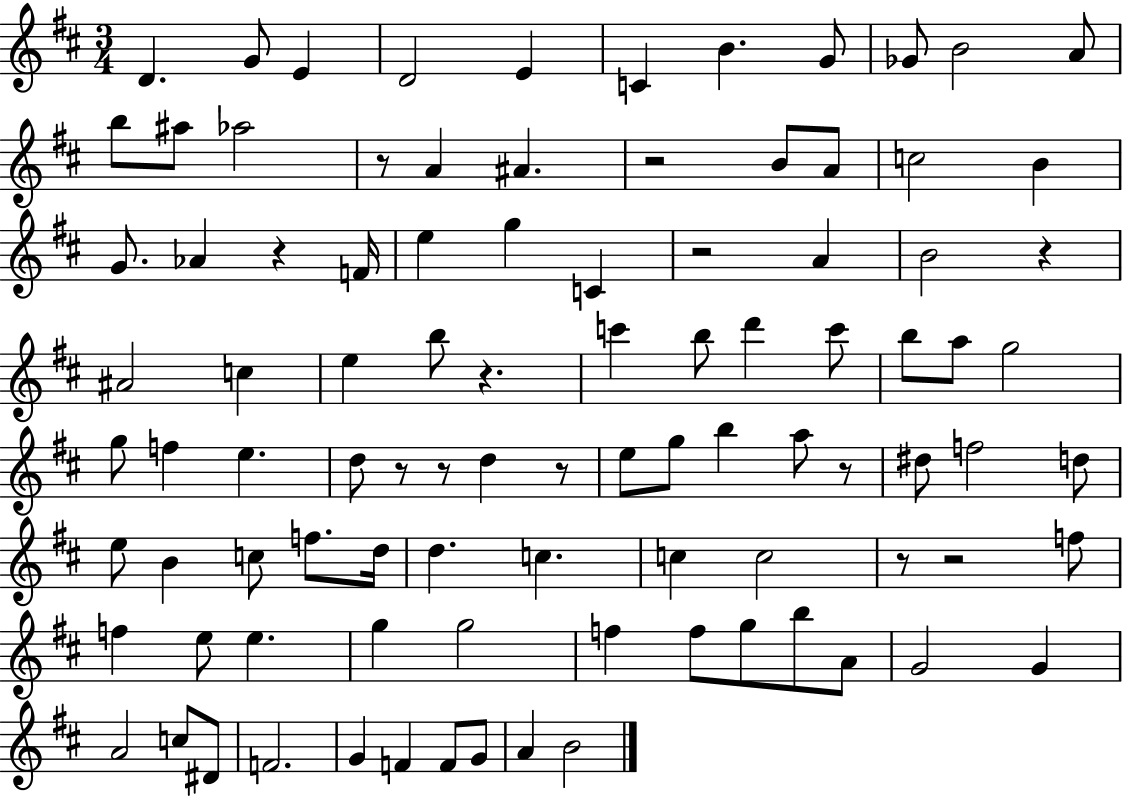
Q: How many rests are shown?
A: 12